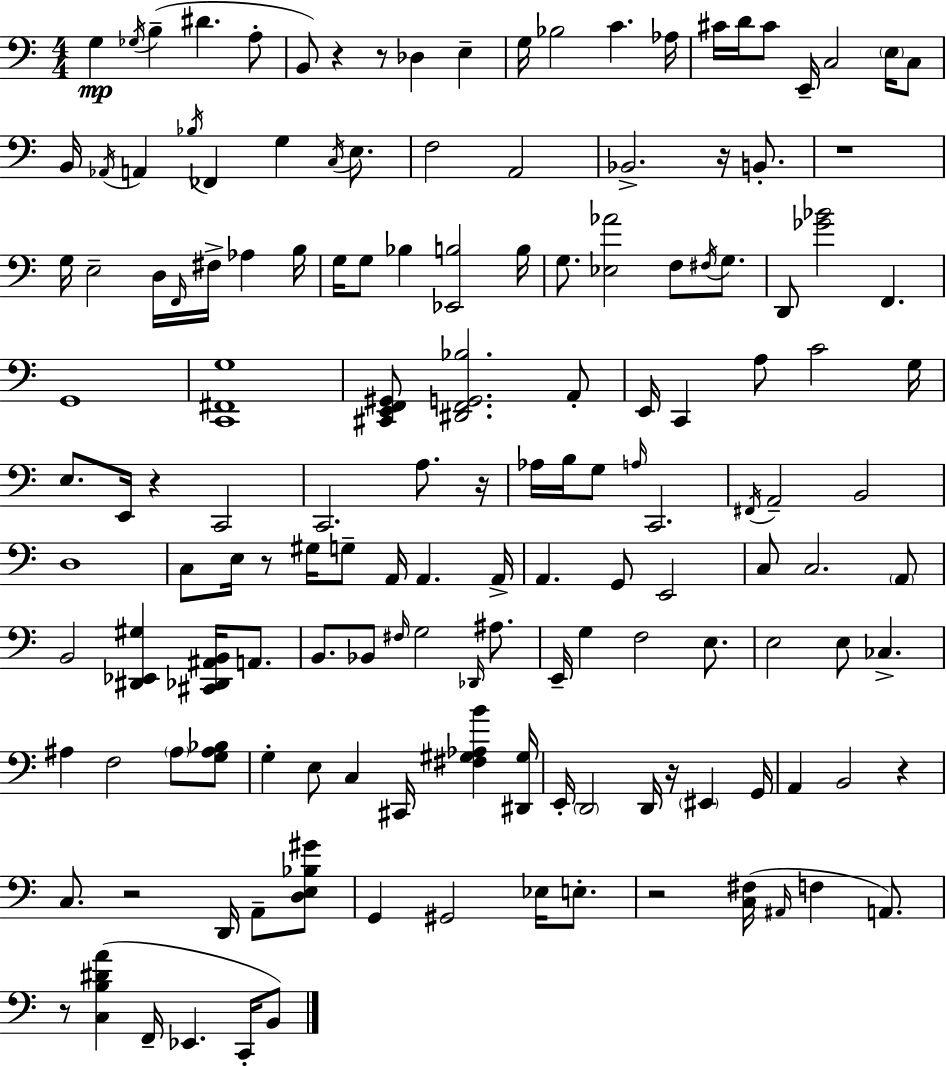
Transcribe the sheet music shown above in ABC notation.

X:1
T:
M:4/4
L:1/8
K:Am clef=bass
!mp!G,2 {/_G,/2} (!tenuto!B,2 ^D3 .A, | B,,) z2 z _D,2 !tenuto!E,2 | G,/2 _B,4 C3 _A,/2 | ^C/2 D/2 ^C !tenuto!E,,/2 =C,4 E,/2 =C, |
B,,/2 {/_A,,/2} =A,,2 {/_B,/2} _F,,2 G,2 {/C,/2} E,3/2 | F,4 A,,4 | !accent!_B,,6 z/2 .=B,,3/2 | z8 |
G,/2 !tenuto!E,4 D,/2 {F,,/2} !accent!^F,/2 _A,2 B,/2 | G,/2 G, _B,2 [_E,,=B,]4 =B,/2 | G,3/2 [_E,_A]4 F, {/^F,/2} G,3/2 | D,, [_G_B]4 F,,3 |
G,,8 | [C,,^F,,G,]8 | [^C,,E,,F,,^G,,] [^D,,F,,=G,,_B,]6 .A,, | E,,/2 C,,2 A, C4 G,/2 |
E,3/2 E,,/2 z2 C,,4 | C,,6 A,3/2 z/2 | _A,/2 B,/2 G, {=A,/2} C,,6 | {/^F,,/2} !tenuto!A,,4 B,,4 |
D,8 | C, E,/2 z ^G,/2 !tenuto!=G, A,,/2 A,,3 !accent!A,,/2 | A,,3 G,, E,,4 | C, C,6 A,, |
B,,4 [^D,,_E,,^G,]2 [^C,,_D,,^A,,B,,]/2 =A,,3/2 | B,,3/2 _B,, {^F,/2} G,4 {_D,,/2} ^A,3/2 | !tenuto!E,,/2 G,2 F,4 E,3/2 | E,4 E, !accent!_C,3 |
^A,2 F,4 ^A, [G,^A,_B,] | .G,2 E, C,2 ^C,,/2 [^F,^G,_A,B]2 [^D,,^G,]/2 | .E,,/2 D,,4 D,,/2 z/2 ^E,,2 G,,/2 | A,,2 B,,4 z2 |
C,3/2 z4 D,,/2 !tenuto!A,, [D,E,_B,^G] | G,,2 ^G,,4 _E,/2 .=E,3/2 | z4 ([C,^F,]/2 {^A,,/2} =F,2 =A,,3/2) | z ([C,B,^DA]2 !tenuto!F,,/2 _E,,3 .C,,/2 B,,) |]